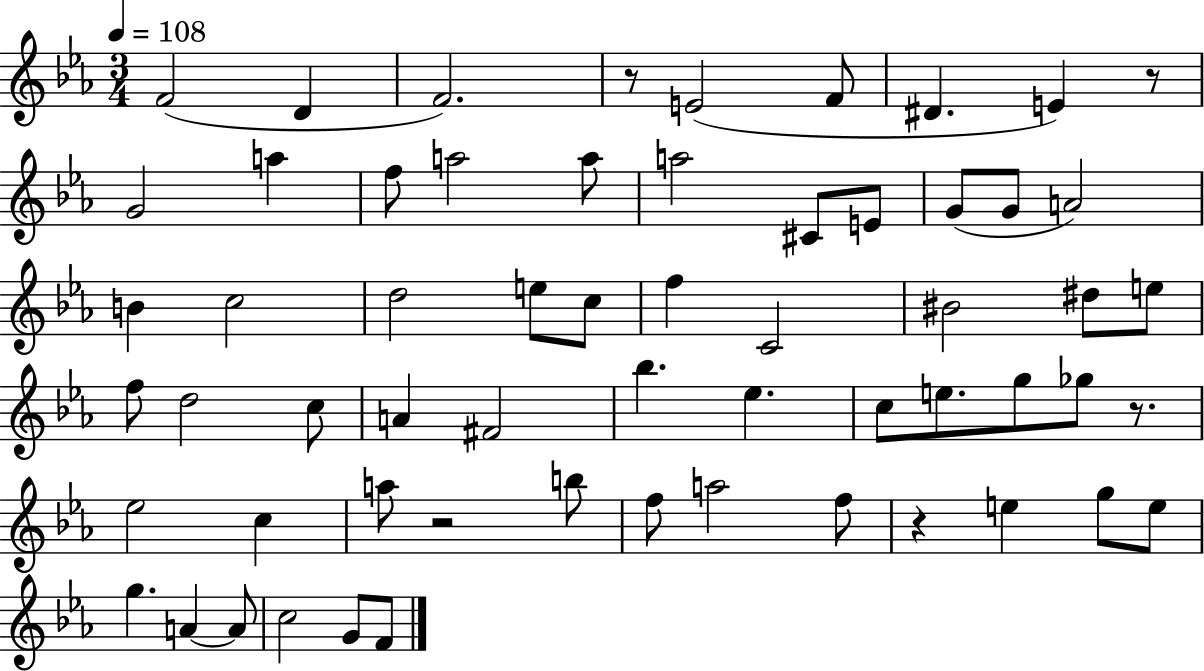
{
  \clef treble
  \numericTimeSignature
  \time 3/4
  \key ees \major
  \tempo 4 = 108
  f'2( d'4 | f'2.) | r8 e'2( f'8 | dis'4. e'4) r8 | \break g'2 a''4 | f''8 a''2 a''8 | a''2 cis'8 e'8 | g'8( g'8 a'2) | \break b'4 c''2 | d''2 e''8 c''8 | f''4 c'2 | bis'2 dis''8 e''8 | \break f''8 d''2 c''8 | a'4 fis'2 | bes''4. ees''4. | c''8 e''8. g''8 ges''8 r8. | \break ees''2 c''4 | a''8 r2 b''8 | f''8 a''2 f''8 | r4 e''4 g''8 e''8 | \break g''4. a'4~ a'8 | c''2 g'8 f'8 | \bar "|."
}